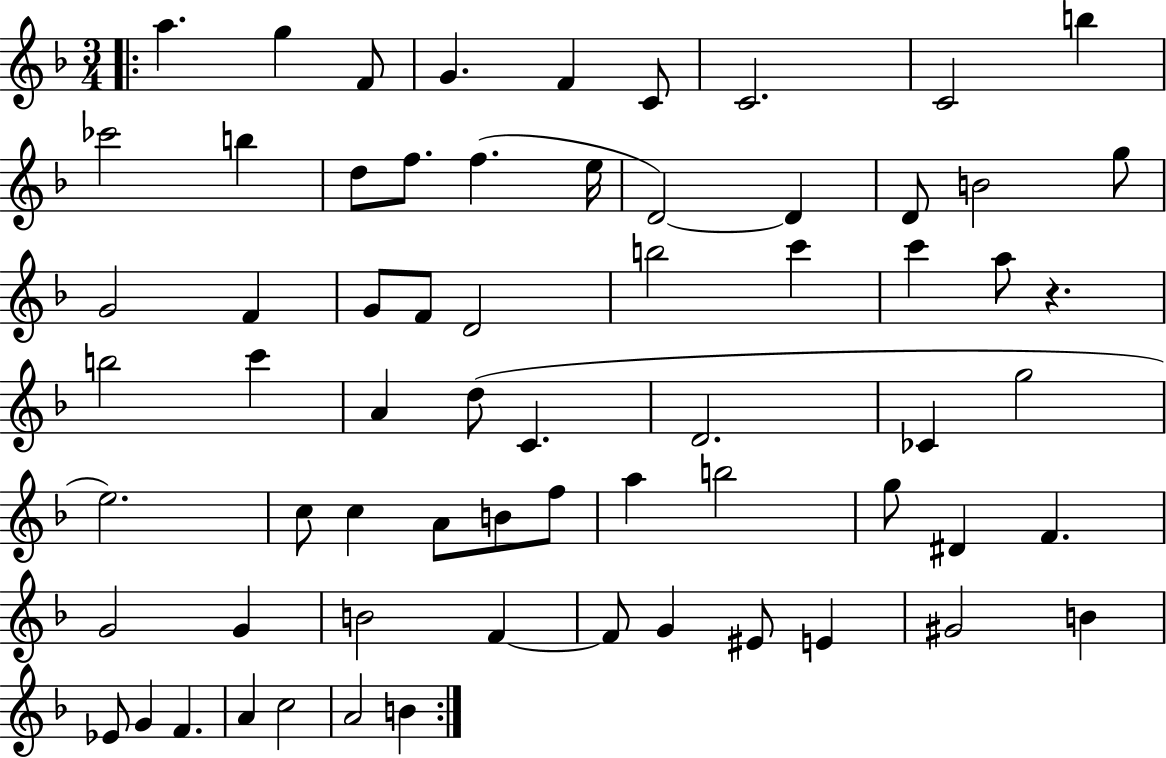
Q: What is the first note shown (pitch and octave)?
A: A5